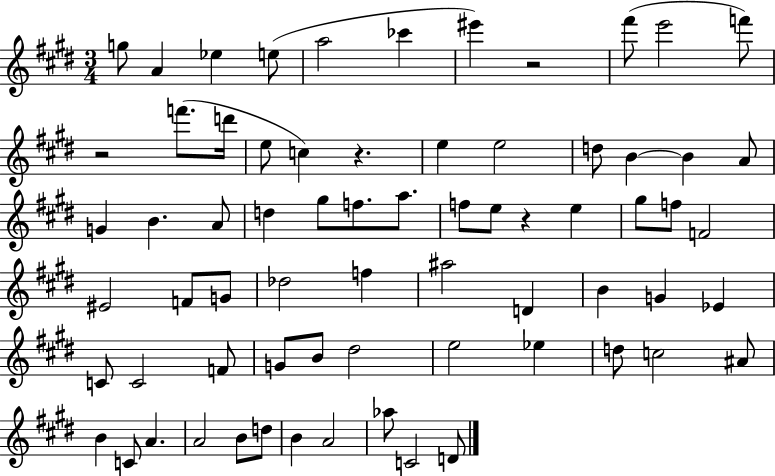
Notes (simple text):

G5/e A4/q Eb5/q E5/e A5/h Cb6/q E#6/q R/h F#6/e E6/h F6/e R/h F6/e. D6/s E5/e C5/q R/q. E5/q E5/h D5/e B4/q B4/q A4/e G4/q B4/q. A4/e D5/q G#5/e F5/e. A5/e. F5/e E5/e R/q E5/q G#5/e F5/e F4/h E#4/h F4/e G4/e Db5/h F5/q A#5/h D4/q B4/q G4/q Eb4/q C4/e C4/h F4/e G4/e B4/e D#5/h E5/h Eb5/q D5/e C5/h A#4/e B4/q C4/e A4/q. A4/h B4/e D5/e B4/q A4/h Ab5/e C4/h D4/e